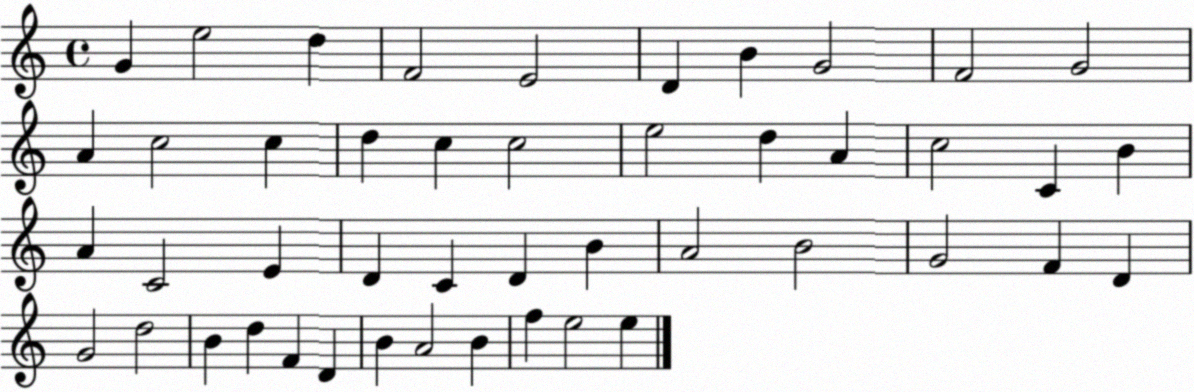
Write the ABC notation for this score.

X:1
T:
M:C
L:1/8
K:C
G2 e4 d2 | F4 E4 | D2 B2 G4 | F4 G4 |
A2 c4 c2 | d2 c2 c4 | e4 d2 A2 | c4 C2 B2 |
A2 C4 E2 | D2 C2 D2 B2 | A4 B4 | G4 F2 D2 |
G4 d4 | B2 d2 F2 D2 | B2 A4 B2 | f2 e4 e2 |]